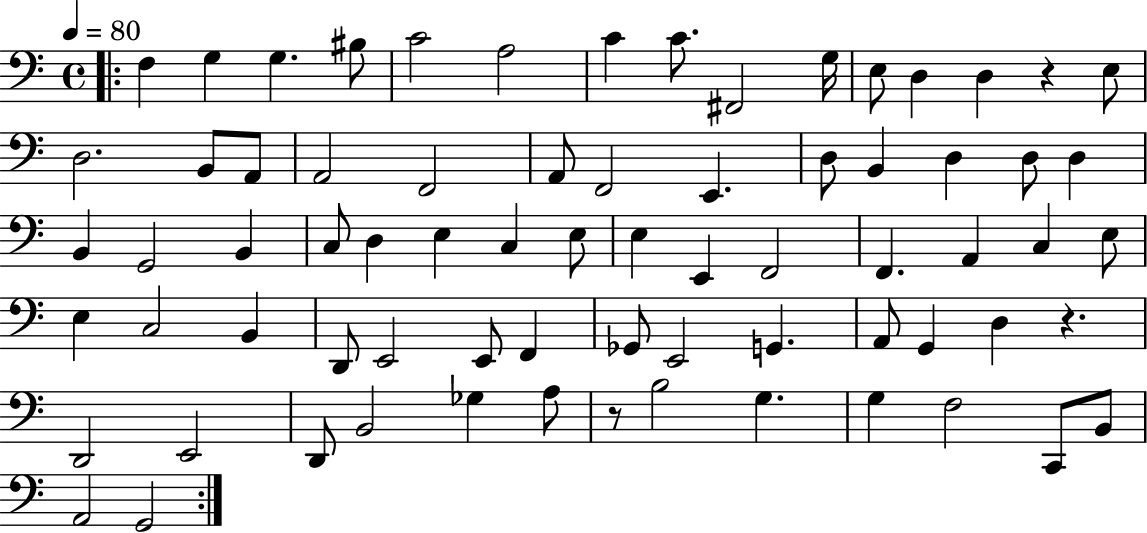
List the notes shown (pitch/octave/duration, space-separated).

F3/q G3/q G3/q. B#3/e C4/h A3/h C4/q C4/e. F#2/h G3/s E3/e D3/q D3/q R/q E3/e D3/h. B2/e A2/e A2/h F2/h A2/e F2/h E2/q. D3/e B2/q D3/q D3/e D3/q B2/q G2/h B2/q C3/e D3/q E3/q C3/q E3/e E3/q E2/q F2/h F2/q. A2/q C3/q E3/e E3/q C3/h B2/q D2/e E2/h E2/e F2/q Gb2/e E2/h G2/q. A2/e G2/q D3/q R/q. D2/h E2/h D2/e B2/h Gb3/q A3/e R/e B3/h G3/q. G3/q F3/h C2/e B2/e A2/h G2/h